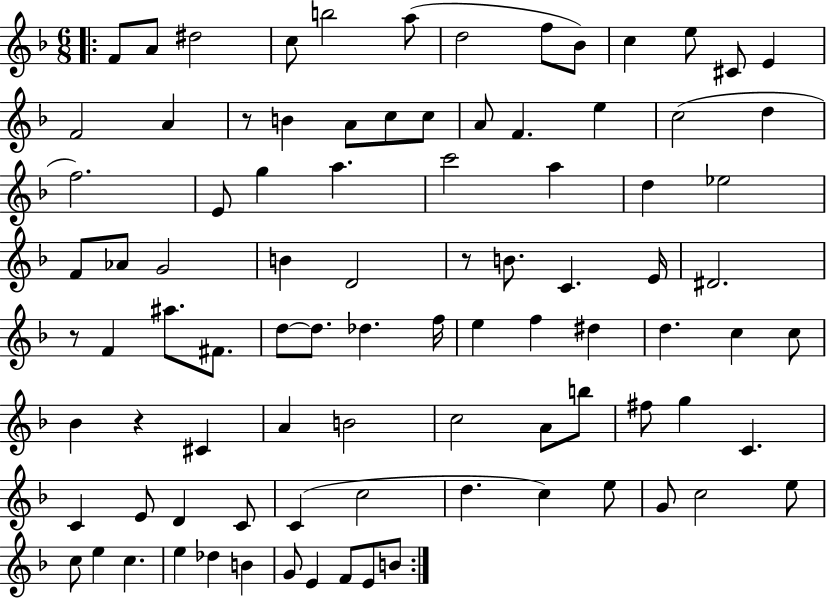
F4/e A4/e D#5/h C5/e B5/h A5/e D5/h F5/e Bb4/e C5/q E5/e C#4/e E4/q F4/h A4/q R/e B4/q A4/e C5/e C5/e A4/e F4/q. E5/q C5/h D5/q F5/h. E4/e G5/q A5/q. C6/h A5/q D5/q Eb5/h F4/e Ab4/e G4/h B4/q D4/h R/e B4/e. C4/q. E4/s D#4/h. R/e F4/q A#5/e. F#4/e. D5/e D5/e. Db5/q. F5/s E5/q F5/q D#5/q D5/q. C5/q C5/e Bb4/q R/q C#4/q A4/q B4/h C5/h A4/e B5/e F#5/e G5/q C4/q. C4/q E4/e D4/q C4/e C4/q C5/h D5/q. C5/q E5/e G4/e C5/h E5/e C5/e E5/q C5/q. E5/q Db5/q B4/q G4/e E4/q F4/e E4/e B4/e